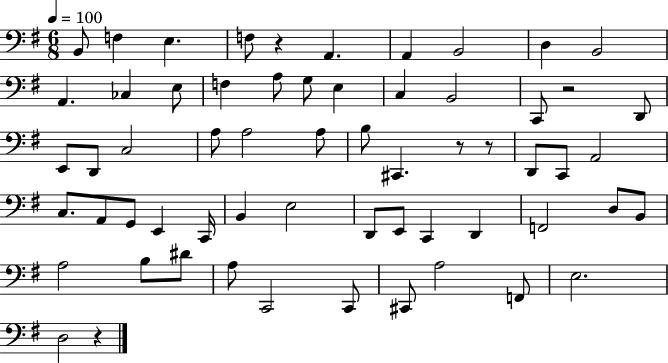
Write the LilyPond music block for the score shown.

{
  \clef bass
  \numericTimeSignature
  \time 6/8
  \key g \major
  \tempo 4 = 100
  b,8 f4 e4. | f8 r4 a,4. | a,4 b,2 | d4 b,2 | \break a,4. ces4 e8 | f4 a8 g8 e4 | c4 b,2 | c,8 r2 d,8 | \break e,8 d,8 c2 | a8 a2 a8 | b8 cis,4. r8 r8 | d,8 c,8 a,2 | \break c8. a,8 g,8 e,4 c,16 | b,4 e2 | d,8 e,8 c,4 d,4 | f,2 d8 b,8 | \break a2 b8 dis'8 | a8 c,2 c,8 | cis,8 a2 f,8 | e2. | \break d2 r4 | \bar "|."
}